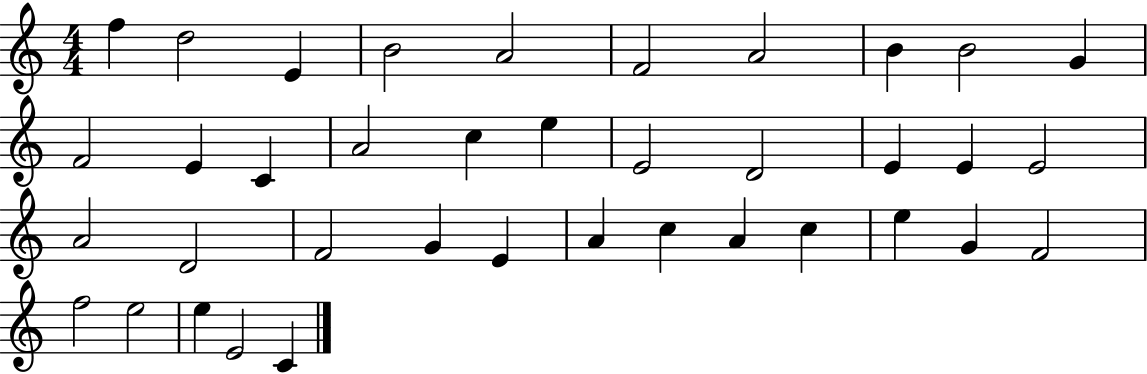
{
  \clef treble
  \numericTimeSignature
  \time 4/4
  \key c \major
  f''4 d''2 e'4 | b'2 a'2 | f'2 a'2 | b'4 b'2 g'4 | \break f'2 e'4 c'4 | a'2 c''4 e''4 | e'2 d'2 | e'4 e'4 e'2 | \break a'2 d'2 | f'2 g'4 e'4 | a'4 c''4 a'4 c''4 | e''4 g'4 f'2 | \break f''2 e''2 | e''4 e'2 c'4 | \bar "|."
}